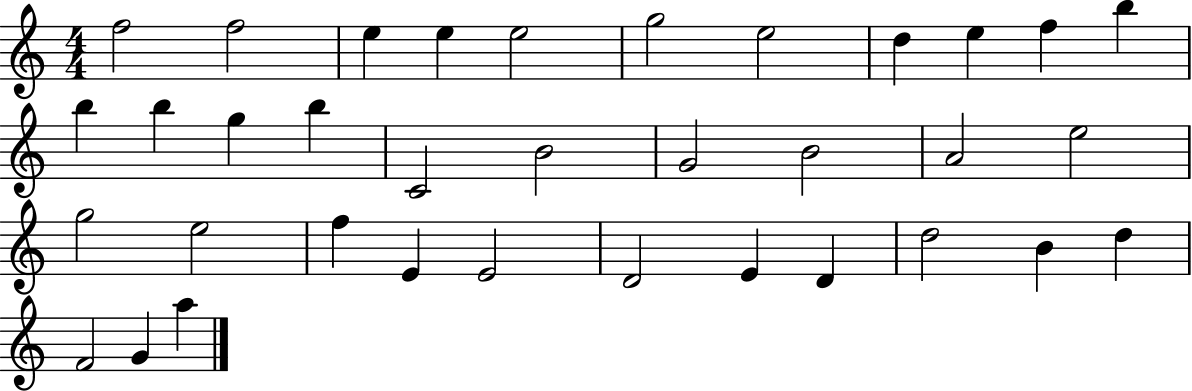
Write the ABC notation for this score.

X:1
T:
M:4/4
L:1/8
K:C
f4 f4 | e2 e2 e4 | g4 e4 | d2 e2 f2 b2 |
b2 b2 g2 b2 | C4 B4 | G4 B4 | A4 e4 |
g4 e4 | f2 E2 E4 | D4 E2 D2 | d4 B2 d2 |
F4 G2 a2 |]